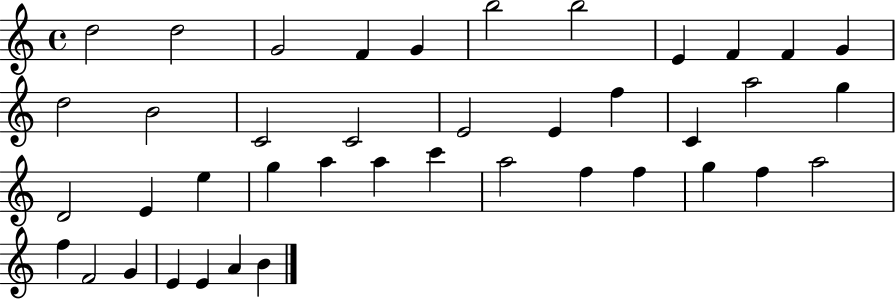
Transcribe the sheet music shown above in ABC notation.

X:1
T:
M:C
L:1/8
K:C
d4 d4 | G4 F2 G2 | b4 b4 | E2 F2 F2 G2 |
d4 B4 | C4 C4 | E4 E2 f2 | C2 a4 g2 |
D4 E2 e2 | g2 a2 a2 c'2 | a4 f2 f2 | g2 f2 a4 |
f2 F4 G2 | E2 E2 A2 B2 |]